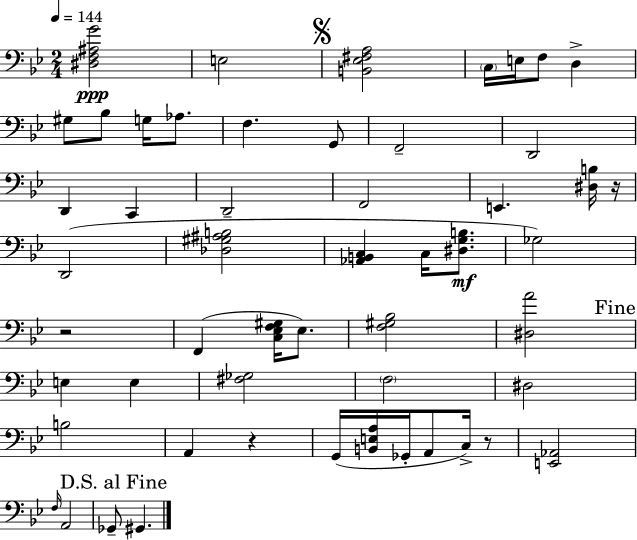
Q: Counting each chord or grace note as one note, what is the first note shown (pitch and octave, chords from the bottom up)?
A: [D#3,F3,A#3,G4]